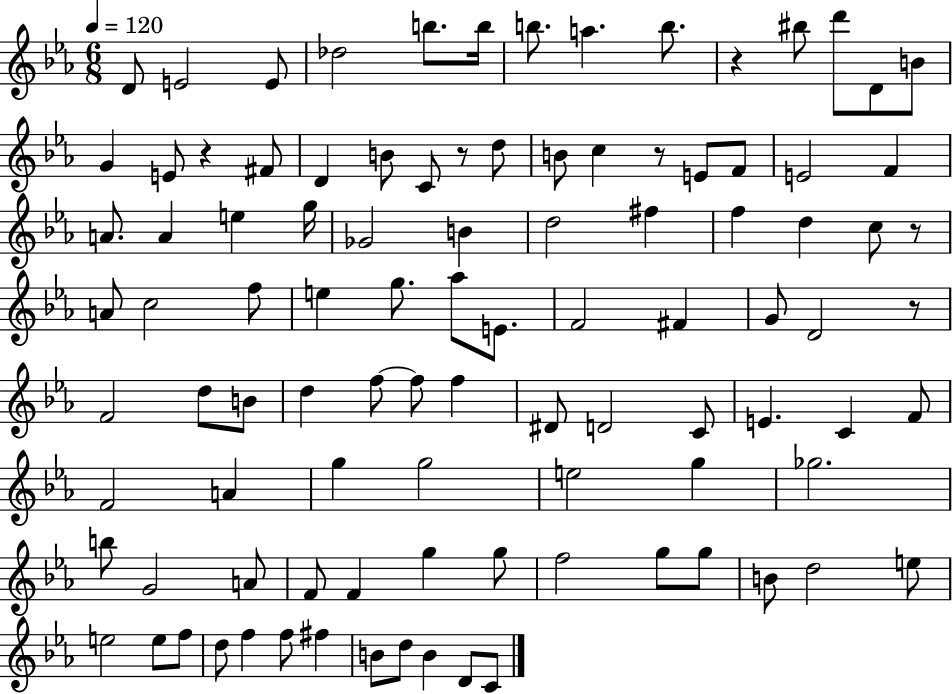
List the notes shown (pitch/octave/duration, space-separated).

D4/e E4/h E4/e Db5/h B5/e. B5/s B5/e. A5/q. B5/e. R/q B#5/e D6/e D4/e B4/e G4/q E4/e R/q F#4/e D4/q B4/e C4/e R/e D5/e B4/e C5/q R/e E4/e F4/e E4/h F4/q A4/e. A4/q E5/q G5/s Gb4/h B4/q D5/h F#5/q F5/q D5/q C5/e R/e A4/e C5/h F5/e E5/q G5/e. Ab5/e E4/e. F4/h F#4/q G4/e D4/h R/e F4/h D5/e B4/e D5/q F5/e F5/e F5/q D#4/e D4/h C4/e E4/q. C4/q F4/e F4/h A4/q G5/q G5/h E5/h G5/q Gb5/h. B5/e G4/h A4/e F4/e F4/q G5/q G5/e F5/h G5/e G5/e B4/e D5/h E5/e E5/h E5/e F5/e D5/e F5/q F5/e F#5/q B4/e D5/e B4/q D4/e C4/e